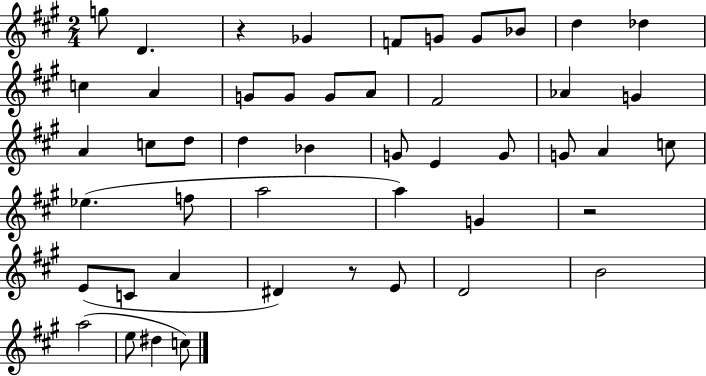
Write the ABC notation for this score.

X:1
T:
M:2/4
L:1/8
K:A
=g D3 | z2 _G2 | =F =G =G _B | d2 _d2 |
=c2 A2 | =G =G =G A | F4 | _A2 =G2 |
A2 =c d | d2 _B2 | =G E2 =G | =G A2 =c |
(_e3 =f | a4 | a2) =G2 | z4 |
(E =C A2 | ^D2) z E | D4 | B4 |
(a4 | e ^d2 =c) |]